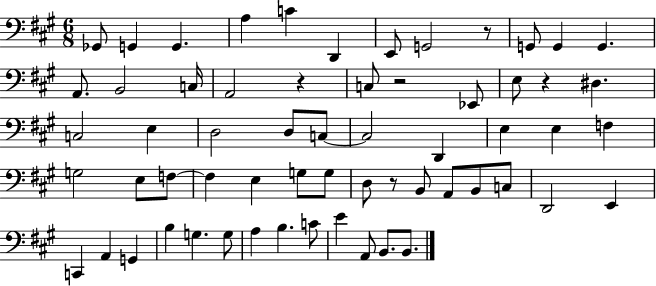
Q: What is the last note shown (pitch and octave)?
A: B2